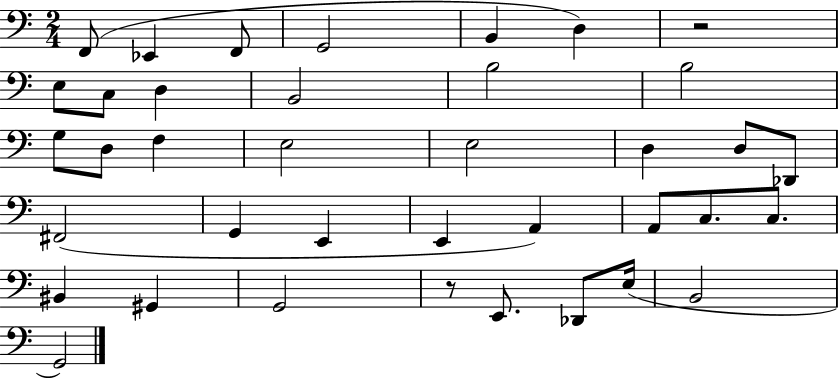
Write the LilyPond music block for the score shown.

{
  \clef bass
  \numericTimeSignature
  \time 2/4
  \key c \major
  f,8( ees,4 f,8 | g,2 | b,4 d4) | r2 | \break e8 c8 d4 | b,2 | b2 | b2 | \break g8 d8 f4 | e2 | e2 | d4 d8 des,8 | \break fis,2( | g,4 e,4 | e,4 a,4) | a,8 c8. c8. | \break bis,4 gis,4 | g,2 | r8 e,8. des,8 e16( | b,2 | \break g,2) | \bar "|."
}